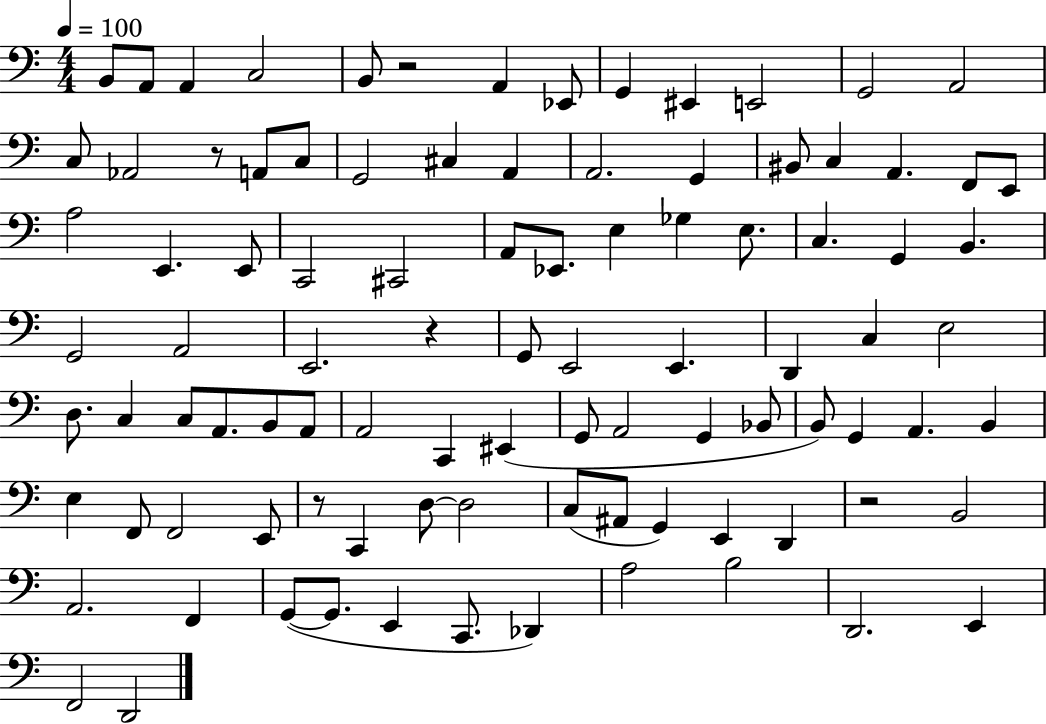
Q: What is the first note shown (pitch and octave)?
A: B2